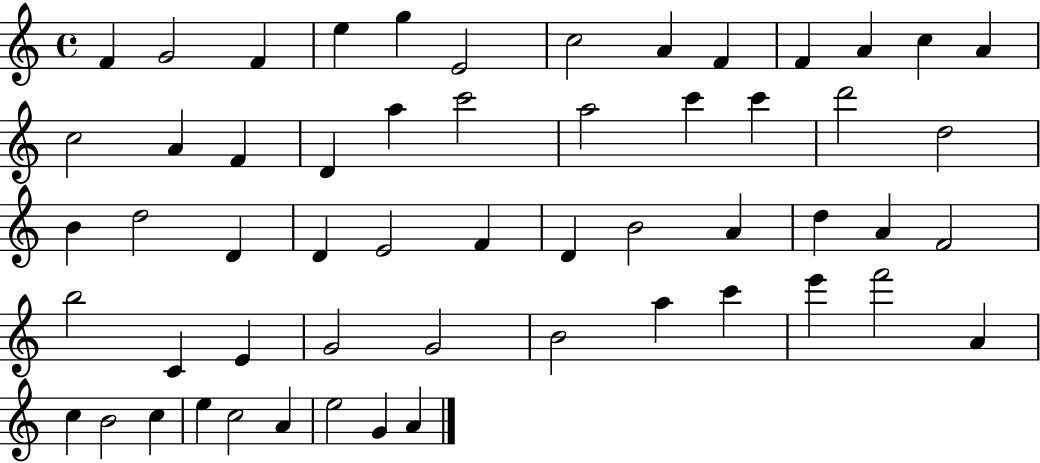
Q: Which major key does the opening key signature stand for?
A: C major